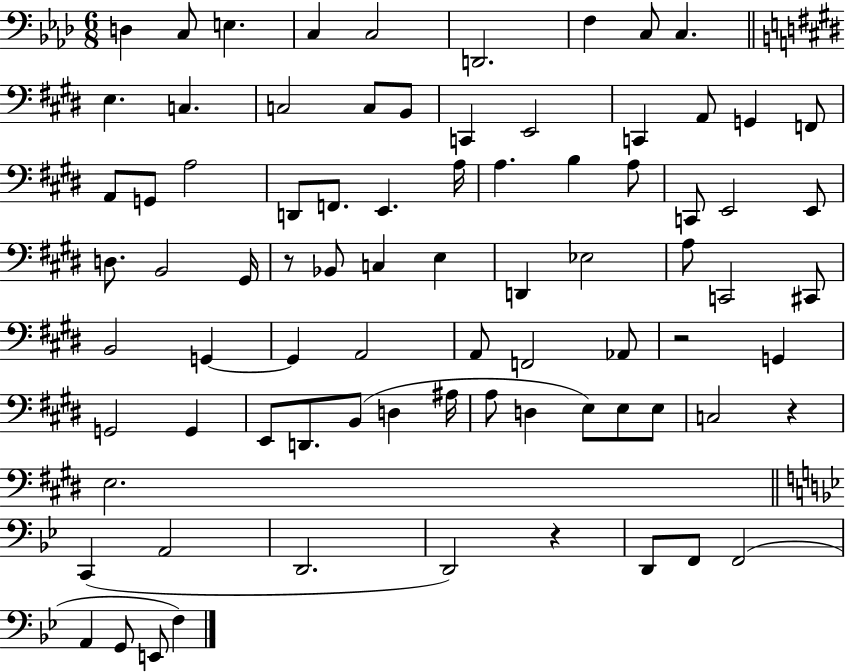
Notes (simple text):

D3/q C3/e E3/q. C3/q C3/h D2/h. F3/q C3/e C3/q. E3/q. C3/q. C3/h C3/e B2/e C2/q E2/h C2/q A2/e G2/q F2/e A2/e G2/e A3/h D2/e F2/e. E2/q. A3/s A3/q. B3/q A3/e C2/e E2/h E2/e D3/e. B2/h G#2/s R/e Bb2/e C3/q E3/q D2/q Eb3/h A3/e C2/h C#2/e B2/h G2/q G2/q A2/h A2/e F2/h Ab2/e R/h G2/q G2/h G2/q E2/e D2/e. B2/e D3/q A#3/s A3/e D3/q E3/e E3/e E3/e C3/h R/q E3/h. C2/q A2/h D2/h. D2/h R/q D2/e F2/e F2/h A2/q G2/e E2/e F3/q